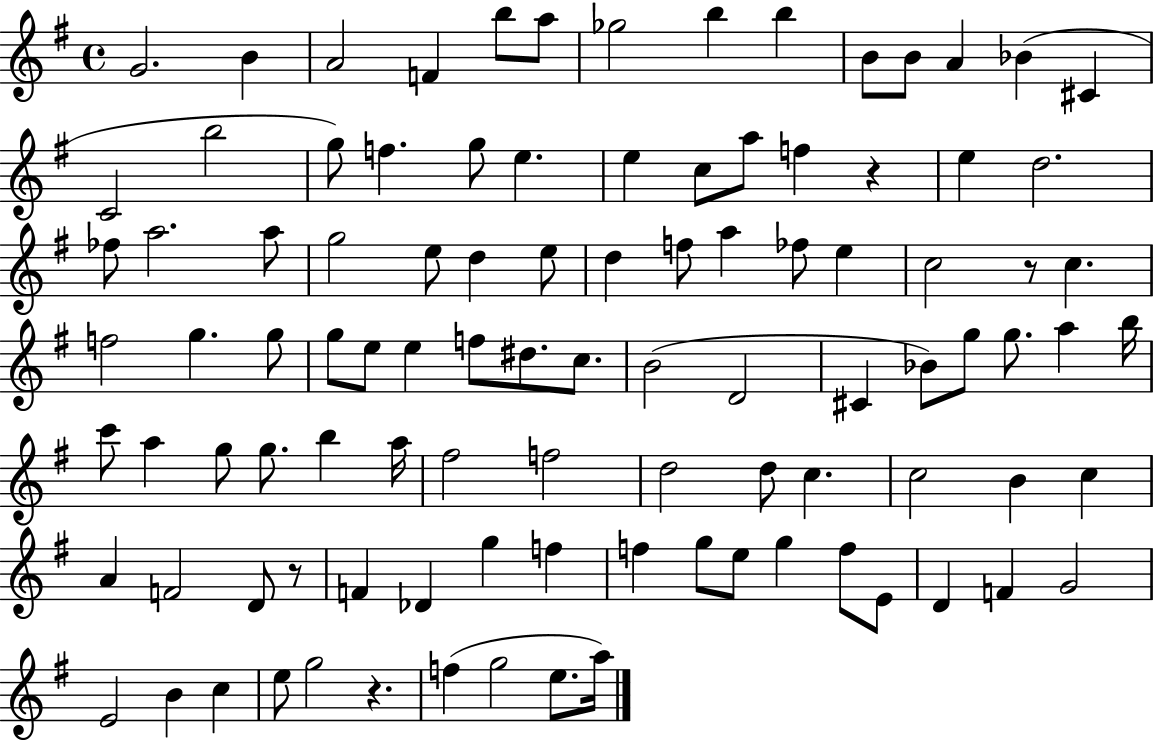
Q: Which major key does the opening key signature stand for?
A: G major